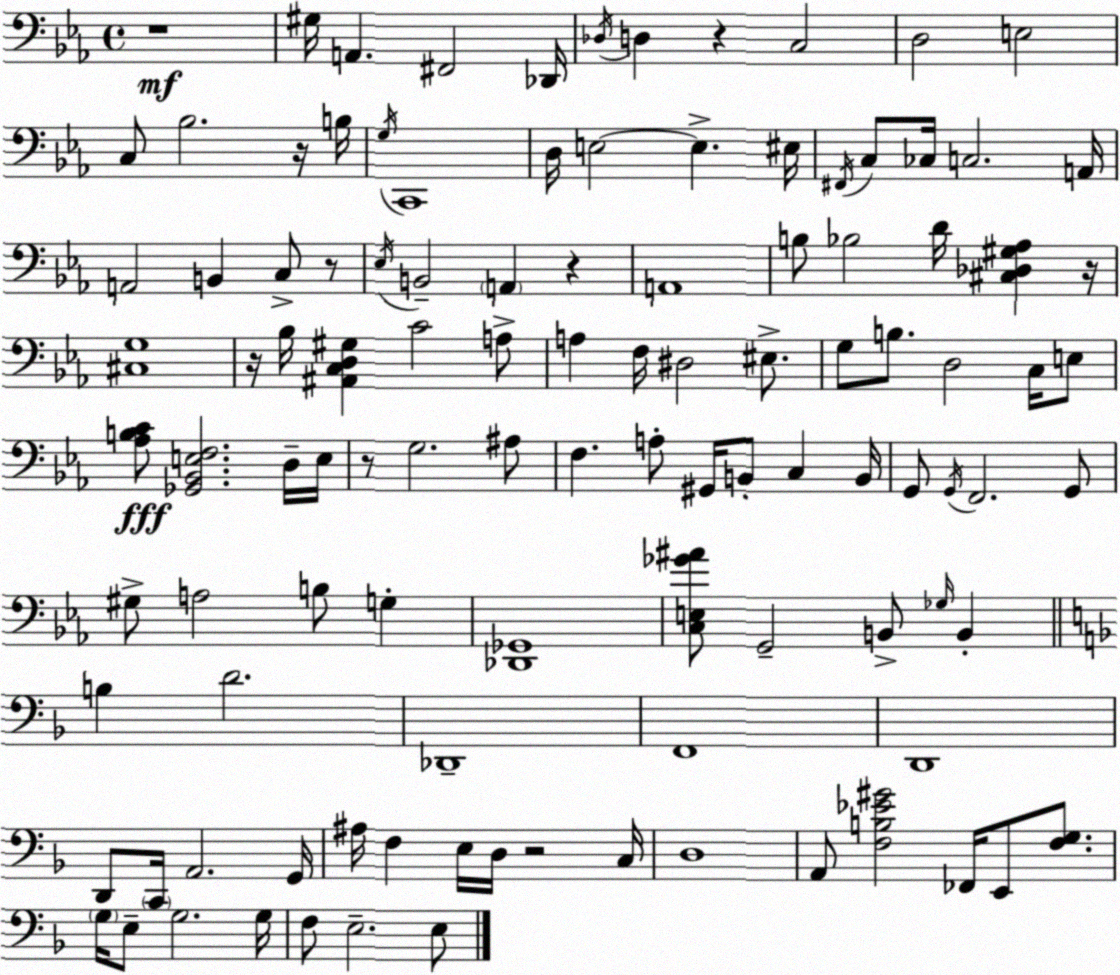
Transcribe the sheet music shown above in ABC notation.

X:1
T:
M:C
L:1/8
K:Cm clef=bass
!mf!z8 | ^G,/2 =A,,3 ^F,,4 _D,,/2 | {/_D,/2} =D,2 z2 C,4 | D,4 =E,4 |
C, B,6 z/2 =B,/2 | {/G,/2} C,,8 | D,/2 =E,4- !accent!=E,3 ^E,/2 | {/^F,,/2} C, _C,/2 =C,6 =A,,/2 |
=A,,4 =B,,2 !accent!C, z | {/E,/2} !tenuto!=B,,4 =A,,2 z2 | =A,,8 | =B, _B,4 D/2 [^C,_D,^G,A,]2 z/2 |
[^C,G,]8 | z/2 B,/2 [^A,,C,D,^G,]2 C4 !accent!=A, | =A,2 F,/2 ^D,4 !accent!^E,3/2 | G, =B,3/2 D,4 C,/2 =E, |
!fff![A,=B,C] [_G,,_B,,=E,F,]6 !tenuto!D,/2 =E,/2 | z G,6 ^A, | F,3 .=A, ^G,,/2 .=B,, C,2 =B,,/2 | G,, {/G,,/2} F,,6 G,, |
!accent!^G, =A,4 =B, .=G,2 | [_D,,_G,,]8 | [C,=E,_G^A] !tenuto!=G,,4 !accent!=B,, {_G,/2} .=B,,2 ||
K:Dm clef=bass
=B,2 D6 | !tenuto!_D,,8 | F,,8 | D,,8 |
D,, C,,/2 A,,6 G,,/2 | ^A,/2 F,2 E,/2 D,/2 z4 C,/2 | D,8 | A,, [F,=B,_E^G]4 _F,,/2 =E,, [=F,=G,]3/2 |
G,/2 !tenuto!E, G,6 G,/2 | F, !tenuto!E,6 E, |]